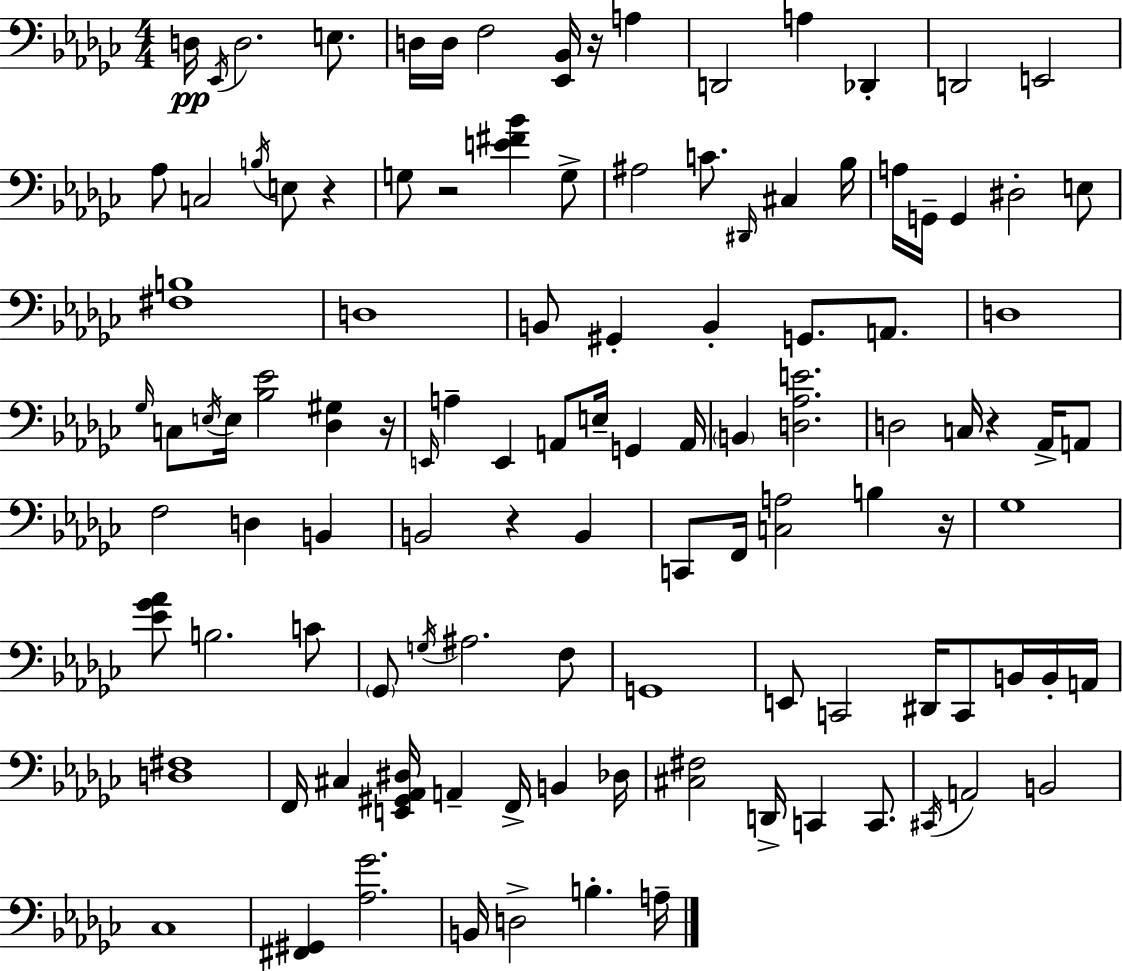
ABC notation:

X:1
T:
M:4/4
L:1/8
K:Ebm clef=bass
!pp!=D,/2 {/E,,/2} =D,6 =E,3/2 | =D,/2 =D,/2 F,4 [E,,B,,]/2 z/2 =A,2 | =D,,4 =A,2 ._D,,2 | =D,,4 =E,,4 |
A, =C,4 {/=B,/2} =E, z2 | =G, z4 [=E^FB]2 !accent!=G, | ^A,4 =C3/2 {^D,,/2} ^C,2 B,/2 | =A,/2 !tenuto!=G,,/2 =G,,2 .^D,4 =E, |
[^F,=B,]8 | =D,8 | =B,, .^G,,2 .=B,,2 =G,,3/2 =A,,3/2 | =D,8 |
{G,/2} =C, {/=E,/2} =E,/2 [B,_E]4 [D,^G,]2 z/2 | {=E,,/2} !tenuto!=A,2 =E,,2 =A,, !tenuto!=E,/2 =G,,2 =A,,/2 | =B,,2 [=D,A,=E]6 | =D,4 =C,/2 z2 !accent!A,,/2 =A,, |
F,4 =D,2 =B,,2 | =B,,4 z2 =B,,2 | =C,, F,,/2 [=C,=A,]4 =B,2 z/2 | G,8 |
[EGA] =B,6 =C | G,, {/=G,/2} ^A,6 F, | =G,,8 | =E,, =C,,4 ^D,,/2 =C,, =B,,/2 .=B,,/2 =A,,/2 |
[=D,^F,]8 | F,,/2 ^C,2 [=E,,^G,,A,,^D,]/2 !tenuto!=A,,2 !accent!F,,/2 =B,,2 _D,/2 | [^C,^F,]4 !accent!=D,,/2 =C,,2 =C,,3/2 | {/^C,,/2} =A,,4 =B,,4 |
C,8 | [^F,,^G,,]2 [A,_G]6 | =B,,/2 !accent!=D,4 .=B,3 !tenuto!=A,/2 |]